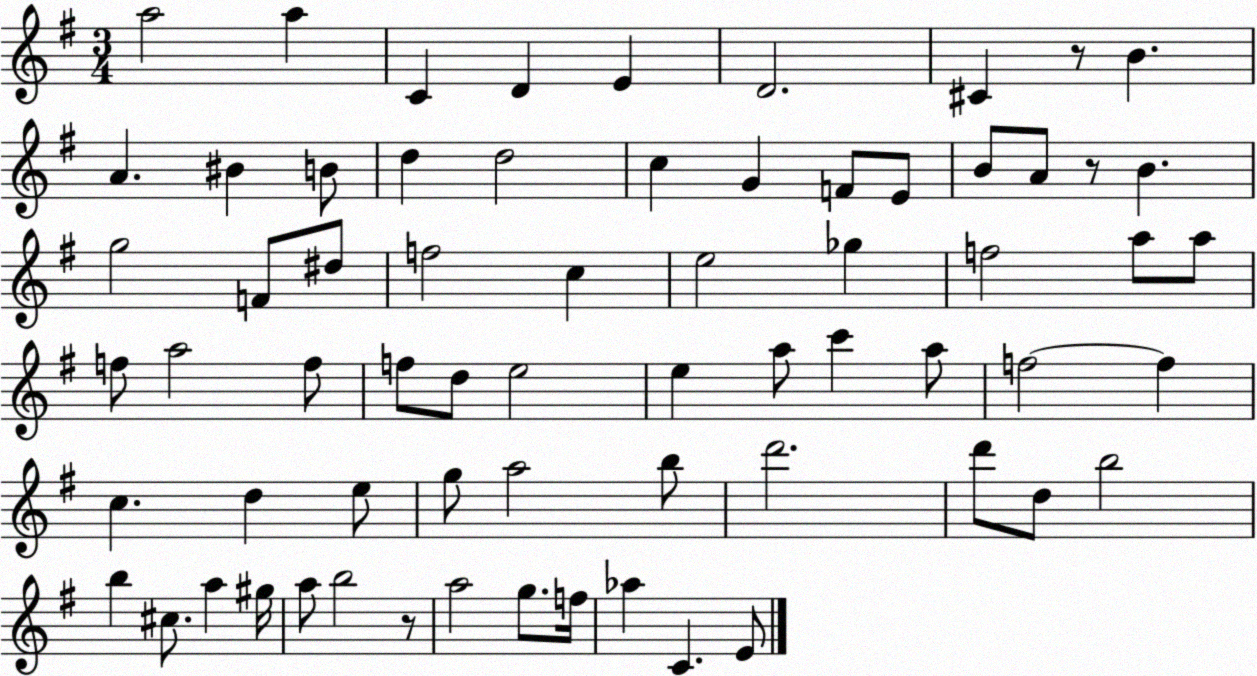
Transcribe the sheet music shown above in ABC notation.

X:1
T:
M:3/4
L:1/8
K:G
a4 a2 | C2 D2 E2 | D6 | ^C2 z B3 |
A3 ^B2 =B | d2 d4 | c2 G2 =F E | B A z B3 |
g4 =F ^d | =f4 c2 | e4 _g2 | =f4 a a |
=f a4 =f | =f d e4 | e2 a c'2 a | =f4- =f2 |
c3 d2 e | g a4 b | d'6 | d' d b4 |
b2 ^c3/2 a2 ^g/2 | a b4 z | a4 g3/2 =f/2 | _a2 C3 E |]